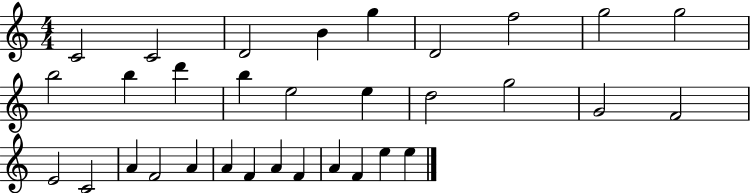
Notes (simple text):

C4/h C4/h D4/h B4/q G5/q D4/h F5/h G5/h G5/h B5/h B5/q D6/q B5/q E5/h E5/q D5/h G5/h G4/h F4/h E4/h C4/h A4/q F4/h A4/q A4/q F4/q A4/q F4/q A4/q F4/q E5/q E5/q